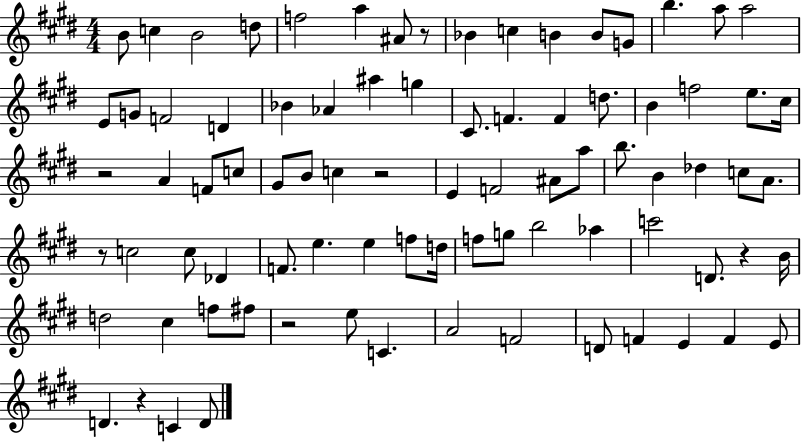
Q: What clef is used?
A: treble